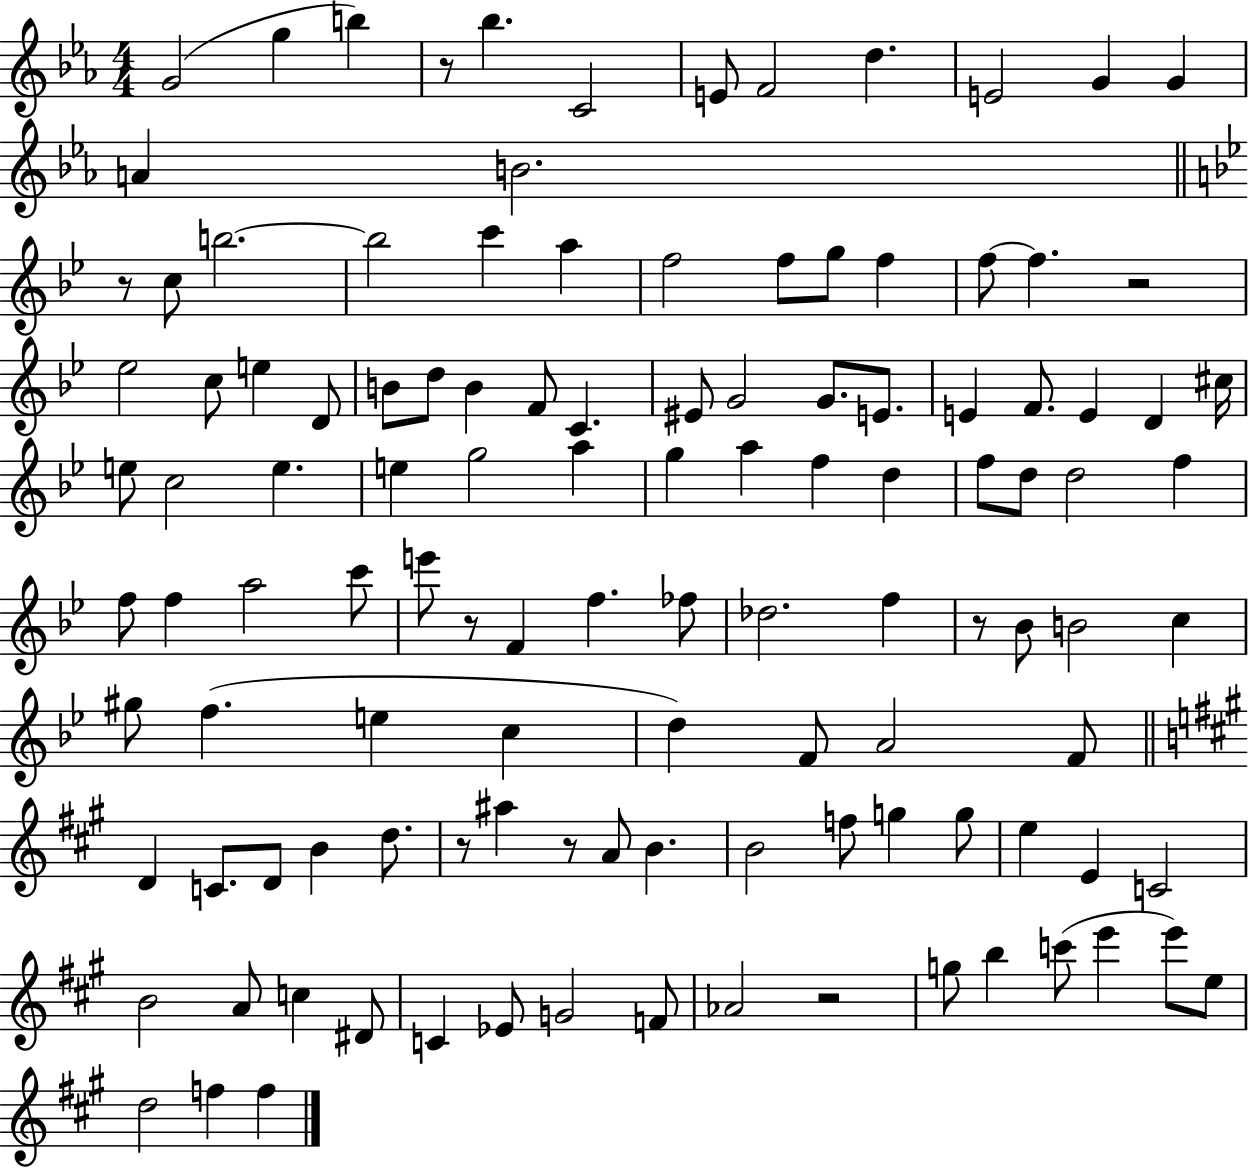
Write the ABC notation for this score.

X:1
T:
M:4/4
L:1/8
K:Eb
(G4 g2 =b2) | z b3 C4 | =E F4 d3 | =E4 G2 G2 |
=A2 =B6 ||
K:Gm
z c =b6- | =b4 c'2 a2 | f4 f g f2 | f- f3 z4 |
e4 c =e2 D | =B d =B2 F C3 | ^E G4 G3/2 =E3/2 | =E2 F3/2 =E2 D2 ^c/2 |
=e c4 =e3 | =e2 g4 a2 | g2 a2 f2 d2 | f d d4 f2 |
f f2 a4 c' | =e' z F2 f3 _f | _d6 f2 | z B =B4 c2 |
^g (f3 =e2 c2 | d2) F A4 F ||
K:A
D2 =C3/2 D B2 d3/2 | z ^a2 z =A B3 | B4 =f =g2 =g | e2 E2 =C4 |
B4 A =c2 ^D | =C2 _E =G4 =F | _A4 z4 | =g b2 (=c' e'2 e') e |
d4 =f2 =f2 |]